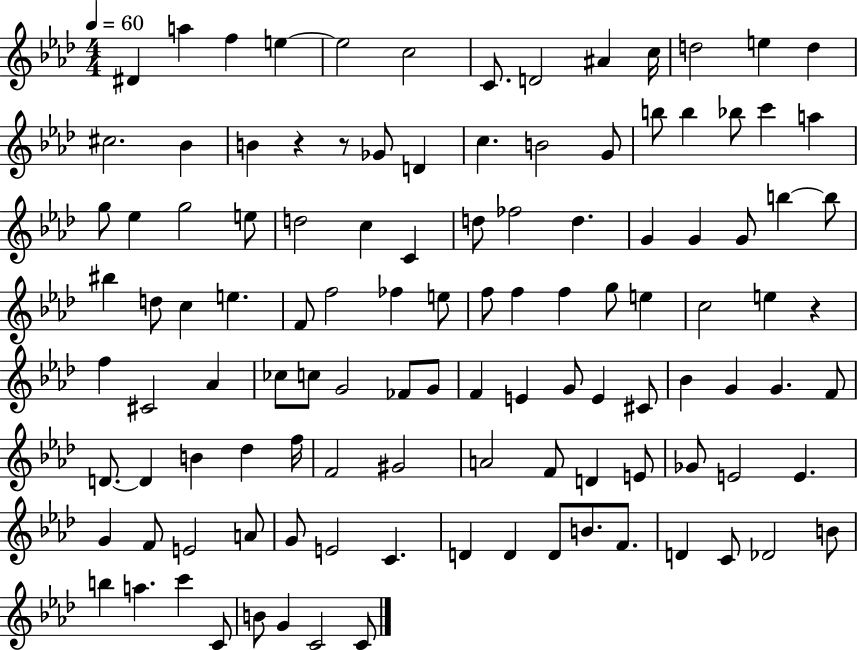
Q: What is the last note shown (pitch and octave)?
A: C4